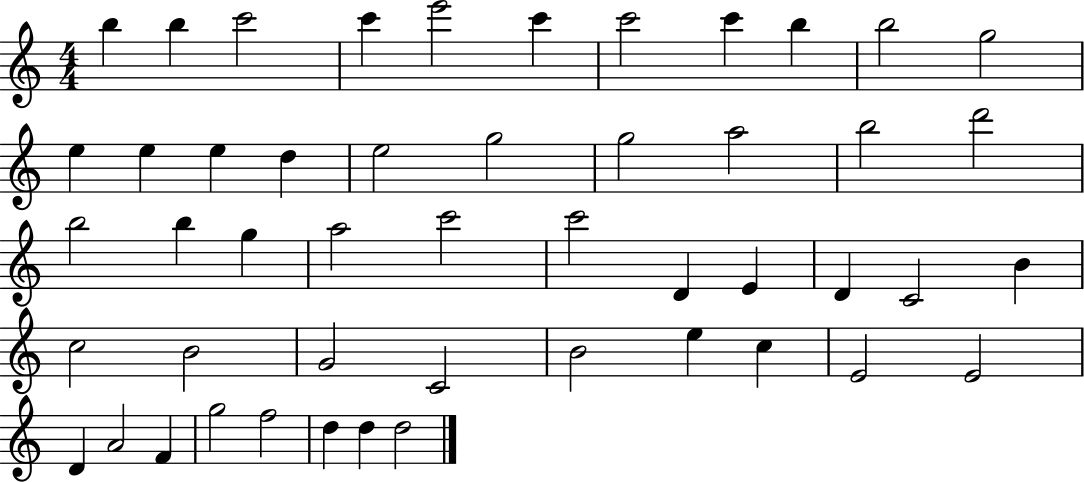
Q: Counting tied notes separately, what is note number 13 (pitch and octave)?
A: E5